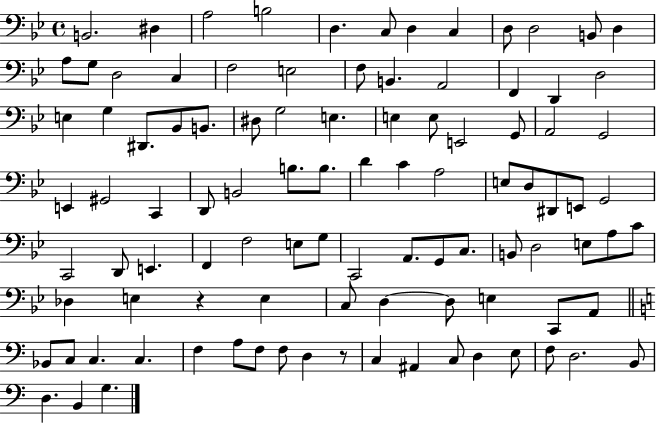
X:1
T:
M:C
L:1/8
K:Bb clef=bass
=B,,6 ^D,2 | A,4 =B,4 | D,3 C, D,2 C,2 | D, D,4 =B,, D,2 |
A, G, D,4 C,2 | F,4 =E,4 | F, =B,,3 A,,4 | F,,2 D,,2 D,4 |
=E,2 G,2 ^D,,3/2 B,, =B,,3/2 | ^D, G,4 =E,3 | =E,2 =E, =E,,4 G,, | A,,4 G,,4 |
=E,,2 ^G,,4 C,,2 | D,, =B,,4 =B,3/2 =B,3/2 | D2 C2 A,4 | =E, D, ^D,, =E,, G,,4 |
C,,4 D,, =E,,3 | F,,2 F,4 =E, G, | C,,4 A,,3/2 G,, C,3/2 | =B,, D,4 =E, A, C |
_D,2 =E,2 z2 =E,2 | C, D,2- D, =E,2 C,, A,, ||
K:C clef=bass
_B,, C, C,3 C,3 | F,2 A, F, F, D,2 z | C,2 ^A,,2 C, D,2 E, | F, D,6 B,, |
D,3 B,,2 G,3 |]